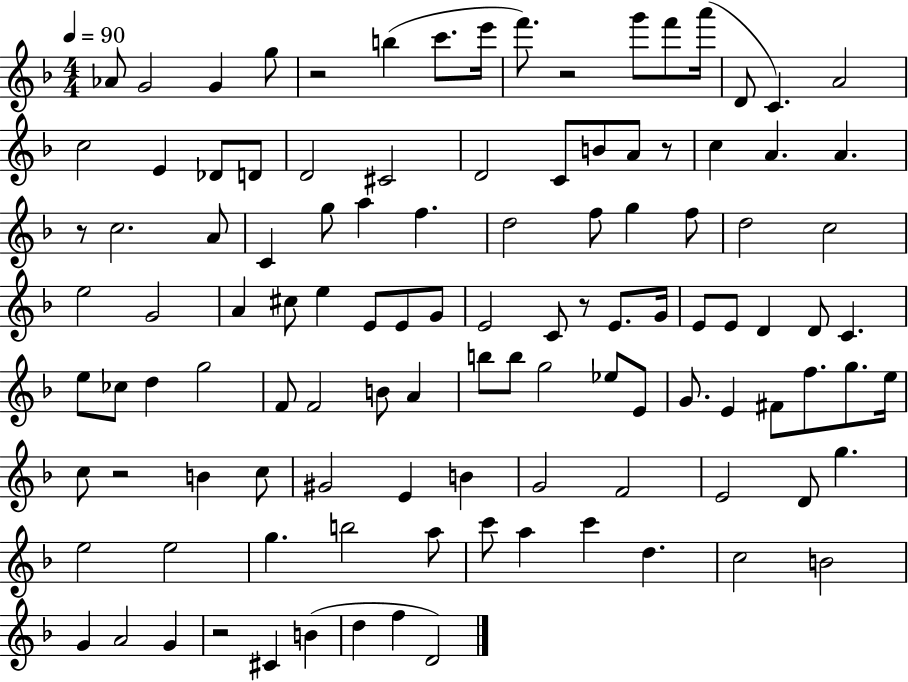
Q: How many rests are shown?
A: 7